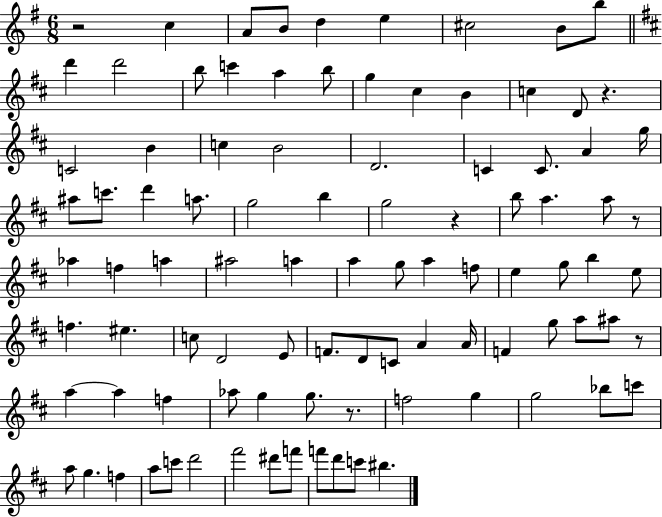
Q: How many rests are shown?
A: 6